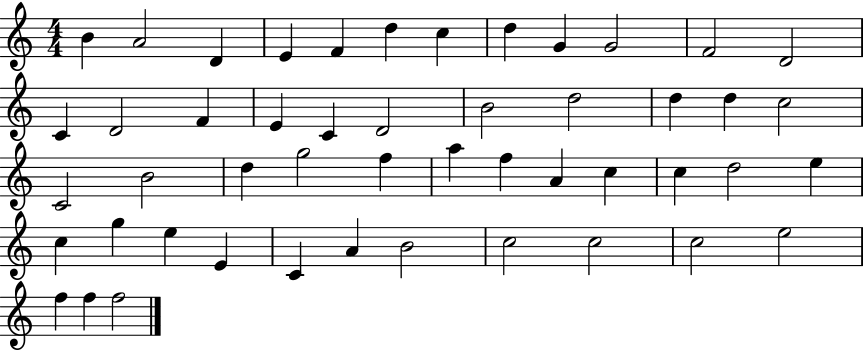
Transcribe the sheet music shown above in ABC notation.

X:1
T:
M:4/4
L:1/8
K:C
B2 A4 D2 | E2 F2 d2 c2 | d2 G2 G4 | F4 D4 |
C2 D4 F2 | E2 C2 D4 | B4 d4 | d2 d2 c4 |
C4 B4 | d2 g4 f2 | a2 f2 A2 c2 | c2 d4 e2 |
c2 g2 e2 E2 | C2 A2 B4 | c4 c4 | c4 e4 |
f2 f2 f4 |]